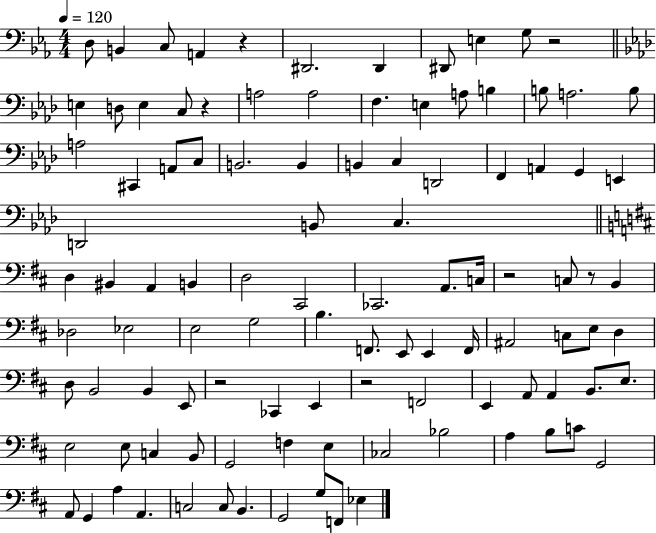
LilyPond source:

{
  \clef bass
  \numericTimeSignature
  \time 4/4
  \key ees \major
  \tempo 4 = 120
  d8 b,4 c8 a,4 r4 | dis,2. dis,4 | dis,8 e4 g8 r2 | \bar "||" \break \key f \minor e4 d8 e4 c8 r4 | a2 a2 | f4. e4 a8 b4 | b8 a2. b8 | \break a2 cis,4 a,8 c8 | b,2. b,4 | b,4 c4 d,2 | f,4 a,4 g,4 e,4 | \break d,2 b,8 c4. | \bar "||" \break \key d \major d4 bis,4 a,4 b,4 | d2 cis,2 | ces,2. a,8. c16 | r2 c8 r8 b,4 | \break des2 ees2 | e2 g2 | b4. f,8. e,8 e,4 f,16 | ais,2 c8 e8 d4 | \break d8 b,2 b,4 e,8 | r2 ces,4 e,4 | r2 f,2 | e,4 a,8 a,4 b,8. e8. | \break e2 e8 c4 b,8 | g,2 f4 e4 | ces2 bes2 | a4 b8 c'8 g,2 | \break a,8 g,4 a4 a,4. | c2 c8 b,4. | g,2 g8 f,8 ees4 | \bar "|."
}